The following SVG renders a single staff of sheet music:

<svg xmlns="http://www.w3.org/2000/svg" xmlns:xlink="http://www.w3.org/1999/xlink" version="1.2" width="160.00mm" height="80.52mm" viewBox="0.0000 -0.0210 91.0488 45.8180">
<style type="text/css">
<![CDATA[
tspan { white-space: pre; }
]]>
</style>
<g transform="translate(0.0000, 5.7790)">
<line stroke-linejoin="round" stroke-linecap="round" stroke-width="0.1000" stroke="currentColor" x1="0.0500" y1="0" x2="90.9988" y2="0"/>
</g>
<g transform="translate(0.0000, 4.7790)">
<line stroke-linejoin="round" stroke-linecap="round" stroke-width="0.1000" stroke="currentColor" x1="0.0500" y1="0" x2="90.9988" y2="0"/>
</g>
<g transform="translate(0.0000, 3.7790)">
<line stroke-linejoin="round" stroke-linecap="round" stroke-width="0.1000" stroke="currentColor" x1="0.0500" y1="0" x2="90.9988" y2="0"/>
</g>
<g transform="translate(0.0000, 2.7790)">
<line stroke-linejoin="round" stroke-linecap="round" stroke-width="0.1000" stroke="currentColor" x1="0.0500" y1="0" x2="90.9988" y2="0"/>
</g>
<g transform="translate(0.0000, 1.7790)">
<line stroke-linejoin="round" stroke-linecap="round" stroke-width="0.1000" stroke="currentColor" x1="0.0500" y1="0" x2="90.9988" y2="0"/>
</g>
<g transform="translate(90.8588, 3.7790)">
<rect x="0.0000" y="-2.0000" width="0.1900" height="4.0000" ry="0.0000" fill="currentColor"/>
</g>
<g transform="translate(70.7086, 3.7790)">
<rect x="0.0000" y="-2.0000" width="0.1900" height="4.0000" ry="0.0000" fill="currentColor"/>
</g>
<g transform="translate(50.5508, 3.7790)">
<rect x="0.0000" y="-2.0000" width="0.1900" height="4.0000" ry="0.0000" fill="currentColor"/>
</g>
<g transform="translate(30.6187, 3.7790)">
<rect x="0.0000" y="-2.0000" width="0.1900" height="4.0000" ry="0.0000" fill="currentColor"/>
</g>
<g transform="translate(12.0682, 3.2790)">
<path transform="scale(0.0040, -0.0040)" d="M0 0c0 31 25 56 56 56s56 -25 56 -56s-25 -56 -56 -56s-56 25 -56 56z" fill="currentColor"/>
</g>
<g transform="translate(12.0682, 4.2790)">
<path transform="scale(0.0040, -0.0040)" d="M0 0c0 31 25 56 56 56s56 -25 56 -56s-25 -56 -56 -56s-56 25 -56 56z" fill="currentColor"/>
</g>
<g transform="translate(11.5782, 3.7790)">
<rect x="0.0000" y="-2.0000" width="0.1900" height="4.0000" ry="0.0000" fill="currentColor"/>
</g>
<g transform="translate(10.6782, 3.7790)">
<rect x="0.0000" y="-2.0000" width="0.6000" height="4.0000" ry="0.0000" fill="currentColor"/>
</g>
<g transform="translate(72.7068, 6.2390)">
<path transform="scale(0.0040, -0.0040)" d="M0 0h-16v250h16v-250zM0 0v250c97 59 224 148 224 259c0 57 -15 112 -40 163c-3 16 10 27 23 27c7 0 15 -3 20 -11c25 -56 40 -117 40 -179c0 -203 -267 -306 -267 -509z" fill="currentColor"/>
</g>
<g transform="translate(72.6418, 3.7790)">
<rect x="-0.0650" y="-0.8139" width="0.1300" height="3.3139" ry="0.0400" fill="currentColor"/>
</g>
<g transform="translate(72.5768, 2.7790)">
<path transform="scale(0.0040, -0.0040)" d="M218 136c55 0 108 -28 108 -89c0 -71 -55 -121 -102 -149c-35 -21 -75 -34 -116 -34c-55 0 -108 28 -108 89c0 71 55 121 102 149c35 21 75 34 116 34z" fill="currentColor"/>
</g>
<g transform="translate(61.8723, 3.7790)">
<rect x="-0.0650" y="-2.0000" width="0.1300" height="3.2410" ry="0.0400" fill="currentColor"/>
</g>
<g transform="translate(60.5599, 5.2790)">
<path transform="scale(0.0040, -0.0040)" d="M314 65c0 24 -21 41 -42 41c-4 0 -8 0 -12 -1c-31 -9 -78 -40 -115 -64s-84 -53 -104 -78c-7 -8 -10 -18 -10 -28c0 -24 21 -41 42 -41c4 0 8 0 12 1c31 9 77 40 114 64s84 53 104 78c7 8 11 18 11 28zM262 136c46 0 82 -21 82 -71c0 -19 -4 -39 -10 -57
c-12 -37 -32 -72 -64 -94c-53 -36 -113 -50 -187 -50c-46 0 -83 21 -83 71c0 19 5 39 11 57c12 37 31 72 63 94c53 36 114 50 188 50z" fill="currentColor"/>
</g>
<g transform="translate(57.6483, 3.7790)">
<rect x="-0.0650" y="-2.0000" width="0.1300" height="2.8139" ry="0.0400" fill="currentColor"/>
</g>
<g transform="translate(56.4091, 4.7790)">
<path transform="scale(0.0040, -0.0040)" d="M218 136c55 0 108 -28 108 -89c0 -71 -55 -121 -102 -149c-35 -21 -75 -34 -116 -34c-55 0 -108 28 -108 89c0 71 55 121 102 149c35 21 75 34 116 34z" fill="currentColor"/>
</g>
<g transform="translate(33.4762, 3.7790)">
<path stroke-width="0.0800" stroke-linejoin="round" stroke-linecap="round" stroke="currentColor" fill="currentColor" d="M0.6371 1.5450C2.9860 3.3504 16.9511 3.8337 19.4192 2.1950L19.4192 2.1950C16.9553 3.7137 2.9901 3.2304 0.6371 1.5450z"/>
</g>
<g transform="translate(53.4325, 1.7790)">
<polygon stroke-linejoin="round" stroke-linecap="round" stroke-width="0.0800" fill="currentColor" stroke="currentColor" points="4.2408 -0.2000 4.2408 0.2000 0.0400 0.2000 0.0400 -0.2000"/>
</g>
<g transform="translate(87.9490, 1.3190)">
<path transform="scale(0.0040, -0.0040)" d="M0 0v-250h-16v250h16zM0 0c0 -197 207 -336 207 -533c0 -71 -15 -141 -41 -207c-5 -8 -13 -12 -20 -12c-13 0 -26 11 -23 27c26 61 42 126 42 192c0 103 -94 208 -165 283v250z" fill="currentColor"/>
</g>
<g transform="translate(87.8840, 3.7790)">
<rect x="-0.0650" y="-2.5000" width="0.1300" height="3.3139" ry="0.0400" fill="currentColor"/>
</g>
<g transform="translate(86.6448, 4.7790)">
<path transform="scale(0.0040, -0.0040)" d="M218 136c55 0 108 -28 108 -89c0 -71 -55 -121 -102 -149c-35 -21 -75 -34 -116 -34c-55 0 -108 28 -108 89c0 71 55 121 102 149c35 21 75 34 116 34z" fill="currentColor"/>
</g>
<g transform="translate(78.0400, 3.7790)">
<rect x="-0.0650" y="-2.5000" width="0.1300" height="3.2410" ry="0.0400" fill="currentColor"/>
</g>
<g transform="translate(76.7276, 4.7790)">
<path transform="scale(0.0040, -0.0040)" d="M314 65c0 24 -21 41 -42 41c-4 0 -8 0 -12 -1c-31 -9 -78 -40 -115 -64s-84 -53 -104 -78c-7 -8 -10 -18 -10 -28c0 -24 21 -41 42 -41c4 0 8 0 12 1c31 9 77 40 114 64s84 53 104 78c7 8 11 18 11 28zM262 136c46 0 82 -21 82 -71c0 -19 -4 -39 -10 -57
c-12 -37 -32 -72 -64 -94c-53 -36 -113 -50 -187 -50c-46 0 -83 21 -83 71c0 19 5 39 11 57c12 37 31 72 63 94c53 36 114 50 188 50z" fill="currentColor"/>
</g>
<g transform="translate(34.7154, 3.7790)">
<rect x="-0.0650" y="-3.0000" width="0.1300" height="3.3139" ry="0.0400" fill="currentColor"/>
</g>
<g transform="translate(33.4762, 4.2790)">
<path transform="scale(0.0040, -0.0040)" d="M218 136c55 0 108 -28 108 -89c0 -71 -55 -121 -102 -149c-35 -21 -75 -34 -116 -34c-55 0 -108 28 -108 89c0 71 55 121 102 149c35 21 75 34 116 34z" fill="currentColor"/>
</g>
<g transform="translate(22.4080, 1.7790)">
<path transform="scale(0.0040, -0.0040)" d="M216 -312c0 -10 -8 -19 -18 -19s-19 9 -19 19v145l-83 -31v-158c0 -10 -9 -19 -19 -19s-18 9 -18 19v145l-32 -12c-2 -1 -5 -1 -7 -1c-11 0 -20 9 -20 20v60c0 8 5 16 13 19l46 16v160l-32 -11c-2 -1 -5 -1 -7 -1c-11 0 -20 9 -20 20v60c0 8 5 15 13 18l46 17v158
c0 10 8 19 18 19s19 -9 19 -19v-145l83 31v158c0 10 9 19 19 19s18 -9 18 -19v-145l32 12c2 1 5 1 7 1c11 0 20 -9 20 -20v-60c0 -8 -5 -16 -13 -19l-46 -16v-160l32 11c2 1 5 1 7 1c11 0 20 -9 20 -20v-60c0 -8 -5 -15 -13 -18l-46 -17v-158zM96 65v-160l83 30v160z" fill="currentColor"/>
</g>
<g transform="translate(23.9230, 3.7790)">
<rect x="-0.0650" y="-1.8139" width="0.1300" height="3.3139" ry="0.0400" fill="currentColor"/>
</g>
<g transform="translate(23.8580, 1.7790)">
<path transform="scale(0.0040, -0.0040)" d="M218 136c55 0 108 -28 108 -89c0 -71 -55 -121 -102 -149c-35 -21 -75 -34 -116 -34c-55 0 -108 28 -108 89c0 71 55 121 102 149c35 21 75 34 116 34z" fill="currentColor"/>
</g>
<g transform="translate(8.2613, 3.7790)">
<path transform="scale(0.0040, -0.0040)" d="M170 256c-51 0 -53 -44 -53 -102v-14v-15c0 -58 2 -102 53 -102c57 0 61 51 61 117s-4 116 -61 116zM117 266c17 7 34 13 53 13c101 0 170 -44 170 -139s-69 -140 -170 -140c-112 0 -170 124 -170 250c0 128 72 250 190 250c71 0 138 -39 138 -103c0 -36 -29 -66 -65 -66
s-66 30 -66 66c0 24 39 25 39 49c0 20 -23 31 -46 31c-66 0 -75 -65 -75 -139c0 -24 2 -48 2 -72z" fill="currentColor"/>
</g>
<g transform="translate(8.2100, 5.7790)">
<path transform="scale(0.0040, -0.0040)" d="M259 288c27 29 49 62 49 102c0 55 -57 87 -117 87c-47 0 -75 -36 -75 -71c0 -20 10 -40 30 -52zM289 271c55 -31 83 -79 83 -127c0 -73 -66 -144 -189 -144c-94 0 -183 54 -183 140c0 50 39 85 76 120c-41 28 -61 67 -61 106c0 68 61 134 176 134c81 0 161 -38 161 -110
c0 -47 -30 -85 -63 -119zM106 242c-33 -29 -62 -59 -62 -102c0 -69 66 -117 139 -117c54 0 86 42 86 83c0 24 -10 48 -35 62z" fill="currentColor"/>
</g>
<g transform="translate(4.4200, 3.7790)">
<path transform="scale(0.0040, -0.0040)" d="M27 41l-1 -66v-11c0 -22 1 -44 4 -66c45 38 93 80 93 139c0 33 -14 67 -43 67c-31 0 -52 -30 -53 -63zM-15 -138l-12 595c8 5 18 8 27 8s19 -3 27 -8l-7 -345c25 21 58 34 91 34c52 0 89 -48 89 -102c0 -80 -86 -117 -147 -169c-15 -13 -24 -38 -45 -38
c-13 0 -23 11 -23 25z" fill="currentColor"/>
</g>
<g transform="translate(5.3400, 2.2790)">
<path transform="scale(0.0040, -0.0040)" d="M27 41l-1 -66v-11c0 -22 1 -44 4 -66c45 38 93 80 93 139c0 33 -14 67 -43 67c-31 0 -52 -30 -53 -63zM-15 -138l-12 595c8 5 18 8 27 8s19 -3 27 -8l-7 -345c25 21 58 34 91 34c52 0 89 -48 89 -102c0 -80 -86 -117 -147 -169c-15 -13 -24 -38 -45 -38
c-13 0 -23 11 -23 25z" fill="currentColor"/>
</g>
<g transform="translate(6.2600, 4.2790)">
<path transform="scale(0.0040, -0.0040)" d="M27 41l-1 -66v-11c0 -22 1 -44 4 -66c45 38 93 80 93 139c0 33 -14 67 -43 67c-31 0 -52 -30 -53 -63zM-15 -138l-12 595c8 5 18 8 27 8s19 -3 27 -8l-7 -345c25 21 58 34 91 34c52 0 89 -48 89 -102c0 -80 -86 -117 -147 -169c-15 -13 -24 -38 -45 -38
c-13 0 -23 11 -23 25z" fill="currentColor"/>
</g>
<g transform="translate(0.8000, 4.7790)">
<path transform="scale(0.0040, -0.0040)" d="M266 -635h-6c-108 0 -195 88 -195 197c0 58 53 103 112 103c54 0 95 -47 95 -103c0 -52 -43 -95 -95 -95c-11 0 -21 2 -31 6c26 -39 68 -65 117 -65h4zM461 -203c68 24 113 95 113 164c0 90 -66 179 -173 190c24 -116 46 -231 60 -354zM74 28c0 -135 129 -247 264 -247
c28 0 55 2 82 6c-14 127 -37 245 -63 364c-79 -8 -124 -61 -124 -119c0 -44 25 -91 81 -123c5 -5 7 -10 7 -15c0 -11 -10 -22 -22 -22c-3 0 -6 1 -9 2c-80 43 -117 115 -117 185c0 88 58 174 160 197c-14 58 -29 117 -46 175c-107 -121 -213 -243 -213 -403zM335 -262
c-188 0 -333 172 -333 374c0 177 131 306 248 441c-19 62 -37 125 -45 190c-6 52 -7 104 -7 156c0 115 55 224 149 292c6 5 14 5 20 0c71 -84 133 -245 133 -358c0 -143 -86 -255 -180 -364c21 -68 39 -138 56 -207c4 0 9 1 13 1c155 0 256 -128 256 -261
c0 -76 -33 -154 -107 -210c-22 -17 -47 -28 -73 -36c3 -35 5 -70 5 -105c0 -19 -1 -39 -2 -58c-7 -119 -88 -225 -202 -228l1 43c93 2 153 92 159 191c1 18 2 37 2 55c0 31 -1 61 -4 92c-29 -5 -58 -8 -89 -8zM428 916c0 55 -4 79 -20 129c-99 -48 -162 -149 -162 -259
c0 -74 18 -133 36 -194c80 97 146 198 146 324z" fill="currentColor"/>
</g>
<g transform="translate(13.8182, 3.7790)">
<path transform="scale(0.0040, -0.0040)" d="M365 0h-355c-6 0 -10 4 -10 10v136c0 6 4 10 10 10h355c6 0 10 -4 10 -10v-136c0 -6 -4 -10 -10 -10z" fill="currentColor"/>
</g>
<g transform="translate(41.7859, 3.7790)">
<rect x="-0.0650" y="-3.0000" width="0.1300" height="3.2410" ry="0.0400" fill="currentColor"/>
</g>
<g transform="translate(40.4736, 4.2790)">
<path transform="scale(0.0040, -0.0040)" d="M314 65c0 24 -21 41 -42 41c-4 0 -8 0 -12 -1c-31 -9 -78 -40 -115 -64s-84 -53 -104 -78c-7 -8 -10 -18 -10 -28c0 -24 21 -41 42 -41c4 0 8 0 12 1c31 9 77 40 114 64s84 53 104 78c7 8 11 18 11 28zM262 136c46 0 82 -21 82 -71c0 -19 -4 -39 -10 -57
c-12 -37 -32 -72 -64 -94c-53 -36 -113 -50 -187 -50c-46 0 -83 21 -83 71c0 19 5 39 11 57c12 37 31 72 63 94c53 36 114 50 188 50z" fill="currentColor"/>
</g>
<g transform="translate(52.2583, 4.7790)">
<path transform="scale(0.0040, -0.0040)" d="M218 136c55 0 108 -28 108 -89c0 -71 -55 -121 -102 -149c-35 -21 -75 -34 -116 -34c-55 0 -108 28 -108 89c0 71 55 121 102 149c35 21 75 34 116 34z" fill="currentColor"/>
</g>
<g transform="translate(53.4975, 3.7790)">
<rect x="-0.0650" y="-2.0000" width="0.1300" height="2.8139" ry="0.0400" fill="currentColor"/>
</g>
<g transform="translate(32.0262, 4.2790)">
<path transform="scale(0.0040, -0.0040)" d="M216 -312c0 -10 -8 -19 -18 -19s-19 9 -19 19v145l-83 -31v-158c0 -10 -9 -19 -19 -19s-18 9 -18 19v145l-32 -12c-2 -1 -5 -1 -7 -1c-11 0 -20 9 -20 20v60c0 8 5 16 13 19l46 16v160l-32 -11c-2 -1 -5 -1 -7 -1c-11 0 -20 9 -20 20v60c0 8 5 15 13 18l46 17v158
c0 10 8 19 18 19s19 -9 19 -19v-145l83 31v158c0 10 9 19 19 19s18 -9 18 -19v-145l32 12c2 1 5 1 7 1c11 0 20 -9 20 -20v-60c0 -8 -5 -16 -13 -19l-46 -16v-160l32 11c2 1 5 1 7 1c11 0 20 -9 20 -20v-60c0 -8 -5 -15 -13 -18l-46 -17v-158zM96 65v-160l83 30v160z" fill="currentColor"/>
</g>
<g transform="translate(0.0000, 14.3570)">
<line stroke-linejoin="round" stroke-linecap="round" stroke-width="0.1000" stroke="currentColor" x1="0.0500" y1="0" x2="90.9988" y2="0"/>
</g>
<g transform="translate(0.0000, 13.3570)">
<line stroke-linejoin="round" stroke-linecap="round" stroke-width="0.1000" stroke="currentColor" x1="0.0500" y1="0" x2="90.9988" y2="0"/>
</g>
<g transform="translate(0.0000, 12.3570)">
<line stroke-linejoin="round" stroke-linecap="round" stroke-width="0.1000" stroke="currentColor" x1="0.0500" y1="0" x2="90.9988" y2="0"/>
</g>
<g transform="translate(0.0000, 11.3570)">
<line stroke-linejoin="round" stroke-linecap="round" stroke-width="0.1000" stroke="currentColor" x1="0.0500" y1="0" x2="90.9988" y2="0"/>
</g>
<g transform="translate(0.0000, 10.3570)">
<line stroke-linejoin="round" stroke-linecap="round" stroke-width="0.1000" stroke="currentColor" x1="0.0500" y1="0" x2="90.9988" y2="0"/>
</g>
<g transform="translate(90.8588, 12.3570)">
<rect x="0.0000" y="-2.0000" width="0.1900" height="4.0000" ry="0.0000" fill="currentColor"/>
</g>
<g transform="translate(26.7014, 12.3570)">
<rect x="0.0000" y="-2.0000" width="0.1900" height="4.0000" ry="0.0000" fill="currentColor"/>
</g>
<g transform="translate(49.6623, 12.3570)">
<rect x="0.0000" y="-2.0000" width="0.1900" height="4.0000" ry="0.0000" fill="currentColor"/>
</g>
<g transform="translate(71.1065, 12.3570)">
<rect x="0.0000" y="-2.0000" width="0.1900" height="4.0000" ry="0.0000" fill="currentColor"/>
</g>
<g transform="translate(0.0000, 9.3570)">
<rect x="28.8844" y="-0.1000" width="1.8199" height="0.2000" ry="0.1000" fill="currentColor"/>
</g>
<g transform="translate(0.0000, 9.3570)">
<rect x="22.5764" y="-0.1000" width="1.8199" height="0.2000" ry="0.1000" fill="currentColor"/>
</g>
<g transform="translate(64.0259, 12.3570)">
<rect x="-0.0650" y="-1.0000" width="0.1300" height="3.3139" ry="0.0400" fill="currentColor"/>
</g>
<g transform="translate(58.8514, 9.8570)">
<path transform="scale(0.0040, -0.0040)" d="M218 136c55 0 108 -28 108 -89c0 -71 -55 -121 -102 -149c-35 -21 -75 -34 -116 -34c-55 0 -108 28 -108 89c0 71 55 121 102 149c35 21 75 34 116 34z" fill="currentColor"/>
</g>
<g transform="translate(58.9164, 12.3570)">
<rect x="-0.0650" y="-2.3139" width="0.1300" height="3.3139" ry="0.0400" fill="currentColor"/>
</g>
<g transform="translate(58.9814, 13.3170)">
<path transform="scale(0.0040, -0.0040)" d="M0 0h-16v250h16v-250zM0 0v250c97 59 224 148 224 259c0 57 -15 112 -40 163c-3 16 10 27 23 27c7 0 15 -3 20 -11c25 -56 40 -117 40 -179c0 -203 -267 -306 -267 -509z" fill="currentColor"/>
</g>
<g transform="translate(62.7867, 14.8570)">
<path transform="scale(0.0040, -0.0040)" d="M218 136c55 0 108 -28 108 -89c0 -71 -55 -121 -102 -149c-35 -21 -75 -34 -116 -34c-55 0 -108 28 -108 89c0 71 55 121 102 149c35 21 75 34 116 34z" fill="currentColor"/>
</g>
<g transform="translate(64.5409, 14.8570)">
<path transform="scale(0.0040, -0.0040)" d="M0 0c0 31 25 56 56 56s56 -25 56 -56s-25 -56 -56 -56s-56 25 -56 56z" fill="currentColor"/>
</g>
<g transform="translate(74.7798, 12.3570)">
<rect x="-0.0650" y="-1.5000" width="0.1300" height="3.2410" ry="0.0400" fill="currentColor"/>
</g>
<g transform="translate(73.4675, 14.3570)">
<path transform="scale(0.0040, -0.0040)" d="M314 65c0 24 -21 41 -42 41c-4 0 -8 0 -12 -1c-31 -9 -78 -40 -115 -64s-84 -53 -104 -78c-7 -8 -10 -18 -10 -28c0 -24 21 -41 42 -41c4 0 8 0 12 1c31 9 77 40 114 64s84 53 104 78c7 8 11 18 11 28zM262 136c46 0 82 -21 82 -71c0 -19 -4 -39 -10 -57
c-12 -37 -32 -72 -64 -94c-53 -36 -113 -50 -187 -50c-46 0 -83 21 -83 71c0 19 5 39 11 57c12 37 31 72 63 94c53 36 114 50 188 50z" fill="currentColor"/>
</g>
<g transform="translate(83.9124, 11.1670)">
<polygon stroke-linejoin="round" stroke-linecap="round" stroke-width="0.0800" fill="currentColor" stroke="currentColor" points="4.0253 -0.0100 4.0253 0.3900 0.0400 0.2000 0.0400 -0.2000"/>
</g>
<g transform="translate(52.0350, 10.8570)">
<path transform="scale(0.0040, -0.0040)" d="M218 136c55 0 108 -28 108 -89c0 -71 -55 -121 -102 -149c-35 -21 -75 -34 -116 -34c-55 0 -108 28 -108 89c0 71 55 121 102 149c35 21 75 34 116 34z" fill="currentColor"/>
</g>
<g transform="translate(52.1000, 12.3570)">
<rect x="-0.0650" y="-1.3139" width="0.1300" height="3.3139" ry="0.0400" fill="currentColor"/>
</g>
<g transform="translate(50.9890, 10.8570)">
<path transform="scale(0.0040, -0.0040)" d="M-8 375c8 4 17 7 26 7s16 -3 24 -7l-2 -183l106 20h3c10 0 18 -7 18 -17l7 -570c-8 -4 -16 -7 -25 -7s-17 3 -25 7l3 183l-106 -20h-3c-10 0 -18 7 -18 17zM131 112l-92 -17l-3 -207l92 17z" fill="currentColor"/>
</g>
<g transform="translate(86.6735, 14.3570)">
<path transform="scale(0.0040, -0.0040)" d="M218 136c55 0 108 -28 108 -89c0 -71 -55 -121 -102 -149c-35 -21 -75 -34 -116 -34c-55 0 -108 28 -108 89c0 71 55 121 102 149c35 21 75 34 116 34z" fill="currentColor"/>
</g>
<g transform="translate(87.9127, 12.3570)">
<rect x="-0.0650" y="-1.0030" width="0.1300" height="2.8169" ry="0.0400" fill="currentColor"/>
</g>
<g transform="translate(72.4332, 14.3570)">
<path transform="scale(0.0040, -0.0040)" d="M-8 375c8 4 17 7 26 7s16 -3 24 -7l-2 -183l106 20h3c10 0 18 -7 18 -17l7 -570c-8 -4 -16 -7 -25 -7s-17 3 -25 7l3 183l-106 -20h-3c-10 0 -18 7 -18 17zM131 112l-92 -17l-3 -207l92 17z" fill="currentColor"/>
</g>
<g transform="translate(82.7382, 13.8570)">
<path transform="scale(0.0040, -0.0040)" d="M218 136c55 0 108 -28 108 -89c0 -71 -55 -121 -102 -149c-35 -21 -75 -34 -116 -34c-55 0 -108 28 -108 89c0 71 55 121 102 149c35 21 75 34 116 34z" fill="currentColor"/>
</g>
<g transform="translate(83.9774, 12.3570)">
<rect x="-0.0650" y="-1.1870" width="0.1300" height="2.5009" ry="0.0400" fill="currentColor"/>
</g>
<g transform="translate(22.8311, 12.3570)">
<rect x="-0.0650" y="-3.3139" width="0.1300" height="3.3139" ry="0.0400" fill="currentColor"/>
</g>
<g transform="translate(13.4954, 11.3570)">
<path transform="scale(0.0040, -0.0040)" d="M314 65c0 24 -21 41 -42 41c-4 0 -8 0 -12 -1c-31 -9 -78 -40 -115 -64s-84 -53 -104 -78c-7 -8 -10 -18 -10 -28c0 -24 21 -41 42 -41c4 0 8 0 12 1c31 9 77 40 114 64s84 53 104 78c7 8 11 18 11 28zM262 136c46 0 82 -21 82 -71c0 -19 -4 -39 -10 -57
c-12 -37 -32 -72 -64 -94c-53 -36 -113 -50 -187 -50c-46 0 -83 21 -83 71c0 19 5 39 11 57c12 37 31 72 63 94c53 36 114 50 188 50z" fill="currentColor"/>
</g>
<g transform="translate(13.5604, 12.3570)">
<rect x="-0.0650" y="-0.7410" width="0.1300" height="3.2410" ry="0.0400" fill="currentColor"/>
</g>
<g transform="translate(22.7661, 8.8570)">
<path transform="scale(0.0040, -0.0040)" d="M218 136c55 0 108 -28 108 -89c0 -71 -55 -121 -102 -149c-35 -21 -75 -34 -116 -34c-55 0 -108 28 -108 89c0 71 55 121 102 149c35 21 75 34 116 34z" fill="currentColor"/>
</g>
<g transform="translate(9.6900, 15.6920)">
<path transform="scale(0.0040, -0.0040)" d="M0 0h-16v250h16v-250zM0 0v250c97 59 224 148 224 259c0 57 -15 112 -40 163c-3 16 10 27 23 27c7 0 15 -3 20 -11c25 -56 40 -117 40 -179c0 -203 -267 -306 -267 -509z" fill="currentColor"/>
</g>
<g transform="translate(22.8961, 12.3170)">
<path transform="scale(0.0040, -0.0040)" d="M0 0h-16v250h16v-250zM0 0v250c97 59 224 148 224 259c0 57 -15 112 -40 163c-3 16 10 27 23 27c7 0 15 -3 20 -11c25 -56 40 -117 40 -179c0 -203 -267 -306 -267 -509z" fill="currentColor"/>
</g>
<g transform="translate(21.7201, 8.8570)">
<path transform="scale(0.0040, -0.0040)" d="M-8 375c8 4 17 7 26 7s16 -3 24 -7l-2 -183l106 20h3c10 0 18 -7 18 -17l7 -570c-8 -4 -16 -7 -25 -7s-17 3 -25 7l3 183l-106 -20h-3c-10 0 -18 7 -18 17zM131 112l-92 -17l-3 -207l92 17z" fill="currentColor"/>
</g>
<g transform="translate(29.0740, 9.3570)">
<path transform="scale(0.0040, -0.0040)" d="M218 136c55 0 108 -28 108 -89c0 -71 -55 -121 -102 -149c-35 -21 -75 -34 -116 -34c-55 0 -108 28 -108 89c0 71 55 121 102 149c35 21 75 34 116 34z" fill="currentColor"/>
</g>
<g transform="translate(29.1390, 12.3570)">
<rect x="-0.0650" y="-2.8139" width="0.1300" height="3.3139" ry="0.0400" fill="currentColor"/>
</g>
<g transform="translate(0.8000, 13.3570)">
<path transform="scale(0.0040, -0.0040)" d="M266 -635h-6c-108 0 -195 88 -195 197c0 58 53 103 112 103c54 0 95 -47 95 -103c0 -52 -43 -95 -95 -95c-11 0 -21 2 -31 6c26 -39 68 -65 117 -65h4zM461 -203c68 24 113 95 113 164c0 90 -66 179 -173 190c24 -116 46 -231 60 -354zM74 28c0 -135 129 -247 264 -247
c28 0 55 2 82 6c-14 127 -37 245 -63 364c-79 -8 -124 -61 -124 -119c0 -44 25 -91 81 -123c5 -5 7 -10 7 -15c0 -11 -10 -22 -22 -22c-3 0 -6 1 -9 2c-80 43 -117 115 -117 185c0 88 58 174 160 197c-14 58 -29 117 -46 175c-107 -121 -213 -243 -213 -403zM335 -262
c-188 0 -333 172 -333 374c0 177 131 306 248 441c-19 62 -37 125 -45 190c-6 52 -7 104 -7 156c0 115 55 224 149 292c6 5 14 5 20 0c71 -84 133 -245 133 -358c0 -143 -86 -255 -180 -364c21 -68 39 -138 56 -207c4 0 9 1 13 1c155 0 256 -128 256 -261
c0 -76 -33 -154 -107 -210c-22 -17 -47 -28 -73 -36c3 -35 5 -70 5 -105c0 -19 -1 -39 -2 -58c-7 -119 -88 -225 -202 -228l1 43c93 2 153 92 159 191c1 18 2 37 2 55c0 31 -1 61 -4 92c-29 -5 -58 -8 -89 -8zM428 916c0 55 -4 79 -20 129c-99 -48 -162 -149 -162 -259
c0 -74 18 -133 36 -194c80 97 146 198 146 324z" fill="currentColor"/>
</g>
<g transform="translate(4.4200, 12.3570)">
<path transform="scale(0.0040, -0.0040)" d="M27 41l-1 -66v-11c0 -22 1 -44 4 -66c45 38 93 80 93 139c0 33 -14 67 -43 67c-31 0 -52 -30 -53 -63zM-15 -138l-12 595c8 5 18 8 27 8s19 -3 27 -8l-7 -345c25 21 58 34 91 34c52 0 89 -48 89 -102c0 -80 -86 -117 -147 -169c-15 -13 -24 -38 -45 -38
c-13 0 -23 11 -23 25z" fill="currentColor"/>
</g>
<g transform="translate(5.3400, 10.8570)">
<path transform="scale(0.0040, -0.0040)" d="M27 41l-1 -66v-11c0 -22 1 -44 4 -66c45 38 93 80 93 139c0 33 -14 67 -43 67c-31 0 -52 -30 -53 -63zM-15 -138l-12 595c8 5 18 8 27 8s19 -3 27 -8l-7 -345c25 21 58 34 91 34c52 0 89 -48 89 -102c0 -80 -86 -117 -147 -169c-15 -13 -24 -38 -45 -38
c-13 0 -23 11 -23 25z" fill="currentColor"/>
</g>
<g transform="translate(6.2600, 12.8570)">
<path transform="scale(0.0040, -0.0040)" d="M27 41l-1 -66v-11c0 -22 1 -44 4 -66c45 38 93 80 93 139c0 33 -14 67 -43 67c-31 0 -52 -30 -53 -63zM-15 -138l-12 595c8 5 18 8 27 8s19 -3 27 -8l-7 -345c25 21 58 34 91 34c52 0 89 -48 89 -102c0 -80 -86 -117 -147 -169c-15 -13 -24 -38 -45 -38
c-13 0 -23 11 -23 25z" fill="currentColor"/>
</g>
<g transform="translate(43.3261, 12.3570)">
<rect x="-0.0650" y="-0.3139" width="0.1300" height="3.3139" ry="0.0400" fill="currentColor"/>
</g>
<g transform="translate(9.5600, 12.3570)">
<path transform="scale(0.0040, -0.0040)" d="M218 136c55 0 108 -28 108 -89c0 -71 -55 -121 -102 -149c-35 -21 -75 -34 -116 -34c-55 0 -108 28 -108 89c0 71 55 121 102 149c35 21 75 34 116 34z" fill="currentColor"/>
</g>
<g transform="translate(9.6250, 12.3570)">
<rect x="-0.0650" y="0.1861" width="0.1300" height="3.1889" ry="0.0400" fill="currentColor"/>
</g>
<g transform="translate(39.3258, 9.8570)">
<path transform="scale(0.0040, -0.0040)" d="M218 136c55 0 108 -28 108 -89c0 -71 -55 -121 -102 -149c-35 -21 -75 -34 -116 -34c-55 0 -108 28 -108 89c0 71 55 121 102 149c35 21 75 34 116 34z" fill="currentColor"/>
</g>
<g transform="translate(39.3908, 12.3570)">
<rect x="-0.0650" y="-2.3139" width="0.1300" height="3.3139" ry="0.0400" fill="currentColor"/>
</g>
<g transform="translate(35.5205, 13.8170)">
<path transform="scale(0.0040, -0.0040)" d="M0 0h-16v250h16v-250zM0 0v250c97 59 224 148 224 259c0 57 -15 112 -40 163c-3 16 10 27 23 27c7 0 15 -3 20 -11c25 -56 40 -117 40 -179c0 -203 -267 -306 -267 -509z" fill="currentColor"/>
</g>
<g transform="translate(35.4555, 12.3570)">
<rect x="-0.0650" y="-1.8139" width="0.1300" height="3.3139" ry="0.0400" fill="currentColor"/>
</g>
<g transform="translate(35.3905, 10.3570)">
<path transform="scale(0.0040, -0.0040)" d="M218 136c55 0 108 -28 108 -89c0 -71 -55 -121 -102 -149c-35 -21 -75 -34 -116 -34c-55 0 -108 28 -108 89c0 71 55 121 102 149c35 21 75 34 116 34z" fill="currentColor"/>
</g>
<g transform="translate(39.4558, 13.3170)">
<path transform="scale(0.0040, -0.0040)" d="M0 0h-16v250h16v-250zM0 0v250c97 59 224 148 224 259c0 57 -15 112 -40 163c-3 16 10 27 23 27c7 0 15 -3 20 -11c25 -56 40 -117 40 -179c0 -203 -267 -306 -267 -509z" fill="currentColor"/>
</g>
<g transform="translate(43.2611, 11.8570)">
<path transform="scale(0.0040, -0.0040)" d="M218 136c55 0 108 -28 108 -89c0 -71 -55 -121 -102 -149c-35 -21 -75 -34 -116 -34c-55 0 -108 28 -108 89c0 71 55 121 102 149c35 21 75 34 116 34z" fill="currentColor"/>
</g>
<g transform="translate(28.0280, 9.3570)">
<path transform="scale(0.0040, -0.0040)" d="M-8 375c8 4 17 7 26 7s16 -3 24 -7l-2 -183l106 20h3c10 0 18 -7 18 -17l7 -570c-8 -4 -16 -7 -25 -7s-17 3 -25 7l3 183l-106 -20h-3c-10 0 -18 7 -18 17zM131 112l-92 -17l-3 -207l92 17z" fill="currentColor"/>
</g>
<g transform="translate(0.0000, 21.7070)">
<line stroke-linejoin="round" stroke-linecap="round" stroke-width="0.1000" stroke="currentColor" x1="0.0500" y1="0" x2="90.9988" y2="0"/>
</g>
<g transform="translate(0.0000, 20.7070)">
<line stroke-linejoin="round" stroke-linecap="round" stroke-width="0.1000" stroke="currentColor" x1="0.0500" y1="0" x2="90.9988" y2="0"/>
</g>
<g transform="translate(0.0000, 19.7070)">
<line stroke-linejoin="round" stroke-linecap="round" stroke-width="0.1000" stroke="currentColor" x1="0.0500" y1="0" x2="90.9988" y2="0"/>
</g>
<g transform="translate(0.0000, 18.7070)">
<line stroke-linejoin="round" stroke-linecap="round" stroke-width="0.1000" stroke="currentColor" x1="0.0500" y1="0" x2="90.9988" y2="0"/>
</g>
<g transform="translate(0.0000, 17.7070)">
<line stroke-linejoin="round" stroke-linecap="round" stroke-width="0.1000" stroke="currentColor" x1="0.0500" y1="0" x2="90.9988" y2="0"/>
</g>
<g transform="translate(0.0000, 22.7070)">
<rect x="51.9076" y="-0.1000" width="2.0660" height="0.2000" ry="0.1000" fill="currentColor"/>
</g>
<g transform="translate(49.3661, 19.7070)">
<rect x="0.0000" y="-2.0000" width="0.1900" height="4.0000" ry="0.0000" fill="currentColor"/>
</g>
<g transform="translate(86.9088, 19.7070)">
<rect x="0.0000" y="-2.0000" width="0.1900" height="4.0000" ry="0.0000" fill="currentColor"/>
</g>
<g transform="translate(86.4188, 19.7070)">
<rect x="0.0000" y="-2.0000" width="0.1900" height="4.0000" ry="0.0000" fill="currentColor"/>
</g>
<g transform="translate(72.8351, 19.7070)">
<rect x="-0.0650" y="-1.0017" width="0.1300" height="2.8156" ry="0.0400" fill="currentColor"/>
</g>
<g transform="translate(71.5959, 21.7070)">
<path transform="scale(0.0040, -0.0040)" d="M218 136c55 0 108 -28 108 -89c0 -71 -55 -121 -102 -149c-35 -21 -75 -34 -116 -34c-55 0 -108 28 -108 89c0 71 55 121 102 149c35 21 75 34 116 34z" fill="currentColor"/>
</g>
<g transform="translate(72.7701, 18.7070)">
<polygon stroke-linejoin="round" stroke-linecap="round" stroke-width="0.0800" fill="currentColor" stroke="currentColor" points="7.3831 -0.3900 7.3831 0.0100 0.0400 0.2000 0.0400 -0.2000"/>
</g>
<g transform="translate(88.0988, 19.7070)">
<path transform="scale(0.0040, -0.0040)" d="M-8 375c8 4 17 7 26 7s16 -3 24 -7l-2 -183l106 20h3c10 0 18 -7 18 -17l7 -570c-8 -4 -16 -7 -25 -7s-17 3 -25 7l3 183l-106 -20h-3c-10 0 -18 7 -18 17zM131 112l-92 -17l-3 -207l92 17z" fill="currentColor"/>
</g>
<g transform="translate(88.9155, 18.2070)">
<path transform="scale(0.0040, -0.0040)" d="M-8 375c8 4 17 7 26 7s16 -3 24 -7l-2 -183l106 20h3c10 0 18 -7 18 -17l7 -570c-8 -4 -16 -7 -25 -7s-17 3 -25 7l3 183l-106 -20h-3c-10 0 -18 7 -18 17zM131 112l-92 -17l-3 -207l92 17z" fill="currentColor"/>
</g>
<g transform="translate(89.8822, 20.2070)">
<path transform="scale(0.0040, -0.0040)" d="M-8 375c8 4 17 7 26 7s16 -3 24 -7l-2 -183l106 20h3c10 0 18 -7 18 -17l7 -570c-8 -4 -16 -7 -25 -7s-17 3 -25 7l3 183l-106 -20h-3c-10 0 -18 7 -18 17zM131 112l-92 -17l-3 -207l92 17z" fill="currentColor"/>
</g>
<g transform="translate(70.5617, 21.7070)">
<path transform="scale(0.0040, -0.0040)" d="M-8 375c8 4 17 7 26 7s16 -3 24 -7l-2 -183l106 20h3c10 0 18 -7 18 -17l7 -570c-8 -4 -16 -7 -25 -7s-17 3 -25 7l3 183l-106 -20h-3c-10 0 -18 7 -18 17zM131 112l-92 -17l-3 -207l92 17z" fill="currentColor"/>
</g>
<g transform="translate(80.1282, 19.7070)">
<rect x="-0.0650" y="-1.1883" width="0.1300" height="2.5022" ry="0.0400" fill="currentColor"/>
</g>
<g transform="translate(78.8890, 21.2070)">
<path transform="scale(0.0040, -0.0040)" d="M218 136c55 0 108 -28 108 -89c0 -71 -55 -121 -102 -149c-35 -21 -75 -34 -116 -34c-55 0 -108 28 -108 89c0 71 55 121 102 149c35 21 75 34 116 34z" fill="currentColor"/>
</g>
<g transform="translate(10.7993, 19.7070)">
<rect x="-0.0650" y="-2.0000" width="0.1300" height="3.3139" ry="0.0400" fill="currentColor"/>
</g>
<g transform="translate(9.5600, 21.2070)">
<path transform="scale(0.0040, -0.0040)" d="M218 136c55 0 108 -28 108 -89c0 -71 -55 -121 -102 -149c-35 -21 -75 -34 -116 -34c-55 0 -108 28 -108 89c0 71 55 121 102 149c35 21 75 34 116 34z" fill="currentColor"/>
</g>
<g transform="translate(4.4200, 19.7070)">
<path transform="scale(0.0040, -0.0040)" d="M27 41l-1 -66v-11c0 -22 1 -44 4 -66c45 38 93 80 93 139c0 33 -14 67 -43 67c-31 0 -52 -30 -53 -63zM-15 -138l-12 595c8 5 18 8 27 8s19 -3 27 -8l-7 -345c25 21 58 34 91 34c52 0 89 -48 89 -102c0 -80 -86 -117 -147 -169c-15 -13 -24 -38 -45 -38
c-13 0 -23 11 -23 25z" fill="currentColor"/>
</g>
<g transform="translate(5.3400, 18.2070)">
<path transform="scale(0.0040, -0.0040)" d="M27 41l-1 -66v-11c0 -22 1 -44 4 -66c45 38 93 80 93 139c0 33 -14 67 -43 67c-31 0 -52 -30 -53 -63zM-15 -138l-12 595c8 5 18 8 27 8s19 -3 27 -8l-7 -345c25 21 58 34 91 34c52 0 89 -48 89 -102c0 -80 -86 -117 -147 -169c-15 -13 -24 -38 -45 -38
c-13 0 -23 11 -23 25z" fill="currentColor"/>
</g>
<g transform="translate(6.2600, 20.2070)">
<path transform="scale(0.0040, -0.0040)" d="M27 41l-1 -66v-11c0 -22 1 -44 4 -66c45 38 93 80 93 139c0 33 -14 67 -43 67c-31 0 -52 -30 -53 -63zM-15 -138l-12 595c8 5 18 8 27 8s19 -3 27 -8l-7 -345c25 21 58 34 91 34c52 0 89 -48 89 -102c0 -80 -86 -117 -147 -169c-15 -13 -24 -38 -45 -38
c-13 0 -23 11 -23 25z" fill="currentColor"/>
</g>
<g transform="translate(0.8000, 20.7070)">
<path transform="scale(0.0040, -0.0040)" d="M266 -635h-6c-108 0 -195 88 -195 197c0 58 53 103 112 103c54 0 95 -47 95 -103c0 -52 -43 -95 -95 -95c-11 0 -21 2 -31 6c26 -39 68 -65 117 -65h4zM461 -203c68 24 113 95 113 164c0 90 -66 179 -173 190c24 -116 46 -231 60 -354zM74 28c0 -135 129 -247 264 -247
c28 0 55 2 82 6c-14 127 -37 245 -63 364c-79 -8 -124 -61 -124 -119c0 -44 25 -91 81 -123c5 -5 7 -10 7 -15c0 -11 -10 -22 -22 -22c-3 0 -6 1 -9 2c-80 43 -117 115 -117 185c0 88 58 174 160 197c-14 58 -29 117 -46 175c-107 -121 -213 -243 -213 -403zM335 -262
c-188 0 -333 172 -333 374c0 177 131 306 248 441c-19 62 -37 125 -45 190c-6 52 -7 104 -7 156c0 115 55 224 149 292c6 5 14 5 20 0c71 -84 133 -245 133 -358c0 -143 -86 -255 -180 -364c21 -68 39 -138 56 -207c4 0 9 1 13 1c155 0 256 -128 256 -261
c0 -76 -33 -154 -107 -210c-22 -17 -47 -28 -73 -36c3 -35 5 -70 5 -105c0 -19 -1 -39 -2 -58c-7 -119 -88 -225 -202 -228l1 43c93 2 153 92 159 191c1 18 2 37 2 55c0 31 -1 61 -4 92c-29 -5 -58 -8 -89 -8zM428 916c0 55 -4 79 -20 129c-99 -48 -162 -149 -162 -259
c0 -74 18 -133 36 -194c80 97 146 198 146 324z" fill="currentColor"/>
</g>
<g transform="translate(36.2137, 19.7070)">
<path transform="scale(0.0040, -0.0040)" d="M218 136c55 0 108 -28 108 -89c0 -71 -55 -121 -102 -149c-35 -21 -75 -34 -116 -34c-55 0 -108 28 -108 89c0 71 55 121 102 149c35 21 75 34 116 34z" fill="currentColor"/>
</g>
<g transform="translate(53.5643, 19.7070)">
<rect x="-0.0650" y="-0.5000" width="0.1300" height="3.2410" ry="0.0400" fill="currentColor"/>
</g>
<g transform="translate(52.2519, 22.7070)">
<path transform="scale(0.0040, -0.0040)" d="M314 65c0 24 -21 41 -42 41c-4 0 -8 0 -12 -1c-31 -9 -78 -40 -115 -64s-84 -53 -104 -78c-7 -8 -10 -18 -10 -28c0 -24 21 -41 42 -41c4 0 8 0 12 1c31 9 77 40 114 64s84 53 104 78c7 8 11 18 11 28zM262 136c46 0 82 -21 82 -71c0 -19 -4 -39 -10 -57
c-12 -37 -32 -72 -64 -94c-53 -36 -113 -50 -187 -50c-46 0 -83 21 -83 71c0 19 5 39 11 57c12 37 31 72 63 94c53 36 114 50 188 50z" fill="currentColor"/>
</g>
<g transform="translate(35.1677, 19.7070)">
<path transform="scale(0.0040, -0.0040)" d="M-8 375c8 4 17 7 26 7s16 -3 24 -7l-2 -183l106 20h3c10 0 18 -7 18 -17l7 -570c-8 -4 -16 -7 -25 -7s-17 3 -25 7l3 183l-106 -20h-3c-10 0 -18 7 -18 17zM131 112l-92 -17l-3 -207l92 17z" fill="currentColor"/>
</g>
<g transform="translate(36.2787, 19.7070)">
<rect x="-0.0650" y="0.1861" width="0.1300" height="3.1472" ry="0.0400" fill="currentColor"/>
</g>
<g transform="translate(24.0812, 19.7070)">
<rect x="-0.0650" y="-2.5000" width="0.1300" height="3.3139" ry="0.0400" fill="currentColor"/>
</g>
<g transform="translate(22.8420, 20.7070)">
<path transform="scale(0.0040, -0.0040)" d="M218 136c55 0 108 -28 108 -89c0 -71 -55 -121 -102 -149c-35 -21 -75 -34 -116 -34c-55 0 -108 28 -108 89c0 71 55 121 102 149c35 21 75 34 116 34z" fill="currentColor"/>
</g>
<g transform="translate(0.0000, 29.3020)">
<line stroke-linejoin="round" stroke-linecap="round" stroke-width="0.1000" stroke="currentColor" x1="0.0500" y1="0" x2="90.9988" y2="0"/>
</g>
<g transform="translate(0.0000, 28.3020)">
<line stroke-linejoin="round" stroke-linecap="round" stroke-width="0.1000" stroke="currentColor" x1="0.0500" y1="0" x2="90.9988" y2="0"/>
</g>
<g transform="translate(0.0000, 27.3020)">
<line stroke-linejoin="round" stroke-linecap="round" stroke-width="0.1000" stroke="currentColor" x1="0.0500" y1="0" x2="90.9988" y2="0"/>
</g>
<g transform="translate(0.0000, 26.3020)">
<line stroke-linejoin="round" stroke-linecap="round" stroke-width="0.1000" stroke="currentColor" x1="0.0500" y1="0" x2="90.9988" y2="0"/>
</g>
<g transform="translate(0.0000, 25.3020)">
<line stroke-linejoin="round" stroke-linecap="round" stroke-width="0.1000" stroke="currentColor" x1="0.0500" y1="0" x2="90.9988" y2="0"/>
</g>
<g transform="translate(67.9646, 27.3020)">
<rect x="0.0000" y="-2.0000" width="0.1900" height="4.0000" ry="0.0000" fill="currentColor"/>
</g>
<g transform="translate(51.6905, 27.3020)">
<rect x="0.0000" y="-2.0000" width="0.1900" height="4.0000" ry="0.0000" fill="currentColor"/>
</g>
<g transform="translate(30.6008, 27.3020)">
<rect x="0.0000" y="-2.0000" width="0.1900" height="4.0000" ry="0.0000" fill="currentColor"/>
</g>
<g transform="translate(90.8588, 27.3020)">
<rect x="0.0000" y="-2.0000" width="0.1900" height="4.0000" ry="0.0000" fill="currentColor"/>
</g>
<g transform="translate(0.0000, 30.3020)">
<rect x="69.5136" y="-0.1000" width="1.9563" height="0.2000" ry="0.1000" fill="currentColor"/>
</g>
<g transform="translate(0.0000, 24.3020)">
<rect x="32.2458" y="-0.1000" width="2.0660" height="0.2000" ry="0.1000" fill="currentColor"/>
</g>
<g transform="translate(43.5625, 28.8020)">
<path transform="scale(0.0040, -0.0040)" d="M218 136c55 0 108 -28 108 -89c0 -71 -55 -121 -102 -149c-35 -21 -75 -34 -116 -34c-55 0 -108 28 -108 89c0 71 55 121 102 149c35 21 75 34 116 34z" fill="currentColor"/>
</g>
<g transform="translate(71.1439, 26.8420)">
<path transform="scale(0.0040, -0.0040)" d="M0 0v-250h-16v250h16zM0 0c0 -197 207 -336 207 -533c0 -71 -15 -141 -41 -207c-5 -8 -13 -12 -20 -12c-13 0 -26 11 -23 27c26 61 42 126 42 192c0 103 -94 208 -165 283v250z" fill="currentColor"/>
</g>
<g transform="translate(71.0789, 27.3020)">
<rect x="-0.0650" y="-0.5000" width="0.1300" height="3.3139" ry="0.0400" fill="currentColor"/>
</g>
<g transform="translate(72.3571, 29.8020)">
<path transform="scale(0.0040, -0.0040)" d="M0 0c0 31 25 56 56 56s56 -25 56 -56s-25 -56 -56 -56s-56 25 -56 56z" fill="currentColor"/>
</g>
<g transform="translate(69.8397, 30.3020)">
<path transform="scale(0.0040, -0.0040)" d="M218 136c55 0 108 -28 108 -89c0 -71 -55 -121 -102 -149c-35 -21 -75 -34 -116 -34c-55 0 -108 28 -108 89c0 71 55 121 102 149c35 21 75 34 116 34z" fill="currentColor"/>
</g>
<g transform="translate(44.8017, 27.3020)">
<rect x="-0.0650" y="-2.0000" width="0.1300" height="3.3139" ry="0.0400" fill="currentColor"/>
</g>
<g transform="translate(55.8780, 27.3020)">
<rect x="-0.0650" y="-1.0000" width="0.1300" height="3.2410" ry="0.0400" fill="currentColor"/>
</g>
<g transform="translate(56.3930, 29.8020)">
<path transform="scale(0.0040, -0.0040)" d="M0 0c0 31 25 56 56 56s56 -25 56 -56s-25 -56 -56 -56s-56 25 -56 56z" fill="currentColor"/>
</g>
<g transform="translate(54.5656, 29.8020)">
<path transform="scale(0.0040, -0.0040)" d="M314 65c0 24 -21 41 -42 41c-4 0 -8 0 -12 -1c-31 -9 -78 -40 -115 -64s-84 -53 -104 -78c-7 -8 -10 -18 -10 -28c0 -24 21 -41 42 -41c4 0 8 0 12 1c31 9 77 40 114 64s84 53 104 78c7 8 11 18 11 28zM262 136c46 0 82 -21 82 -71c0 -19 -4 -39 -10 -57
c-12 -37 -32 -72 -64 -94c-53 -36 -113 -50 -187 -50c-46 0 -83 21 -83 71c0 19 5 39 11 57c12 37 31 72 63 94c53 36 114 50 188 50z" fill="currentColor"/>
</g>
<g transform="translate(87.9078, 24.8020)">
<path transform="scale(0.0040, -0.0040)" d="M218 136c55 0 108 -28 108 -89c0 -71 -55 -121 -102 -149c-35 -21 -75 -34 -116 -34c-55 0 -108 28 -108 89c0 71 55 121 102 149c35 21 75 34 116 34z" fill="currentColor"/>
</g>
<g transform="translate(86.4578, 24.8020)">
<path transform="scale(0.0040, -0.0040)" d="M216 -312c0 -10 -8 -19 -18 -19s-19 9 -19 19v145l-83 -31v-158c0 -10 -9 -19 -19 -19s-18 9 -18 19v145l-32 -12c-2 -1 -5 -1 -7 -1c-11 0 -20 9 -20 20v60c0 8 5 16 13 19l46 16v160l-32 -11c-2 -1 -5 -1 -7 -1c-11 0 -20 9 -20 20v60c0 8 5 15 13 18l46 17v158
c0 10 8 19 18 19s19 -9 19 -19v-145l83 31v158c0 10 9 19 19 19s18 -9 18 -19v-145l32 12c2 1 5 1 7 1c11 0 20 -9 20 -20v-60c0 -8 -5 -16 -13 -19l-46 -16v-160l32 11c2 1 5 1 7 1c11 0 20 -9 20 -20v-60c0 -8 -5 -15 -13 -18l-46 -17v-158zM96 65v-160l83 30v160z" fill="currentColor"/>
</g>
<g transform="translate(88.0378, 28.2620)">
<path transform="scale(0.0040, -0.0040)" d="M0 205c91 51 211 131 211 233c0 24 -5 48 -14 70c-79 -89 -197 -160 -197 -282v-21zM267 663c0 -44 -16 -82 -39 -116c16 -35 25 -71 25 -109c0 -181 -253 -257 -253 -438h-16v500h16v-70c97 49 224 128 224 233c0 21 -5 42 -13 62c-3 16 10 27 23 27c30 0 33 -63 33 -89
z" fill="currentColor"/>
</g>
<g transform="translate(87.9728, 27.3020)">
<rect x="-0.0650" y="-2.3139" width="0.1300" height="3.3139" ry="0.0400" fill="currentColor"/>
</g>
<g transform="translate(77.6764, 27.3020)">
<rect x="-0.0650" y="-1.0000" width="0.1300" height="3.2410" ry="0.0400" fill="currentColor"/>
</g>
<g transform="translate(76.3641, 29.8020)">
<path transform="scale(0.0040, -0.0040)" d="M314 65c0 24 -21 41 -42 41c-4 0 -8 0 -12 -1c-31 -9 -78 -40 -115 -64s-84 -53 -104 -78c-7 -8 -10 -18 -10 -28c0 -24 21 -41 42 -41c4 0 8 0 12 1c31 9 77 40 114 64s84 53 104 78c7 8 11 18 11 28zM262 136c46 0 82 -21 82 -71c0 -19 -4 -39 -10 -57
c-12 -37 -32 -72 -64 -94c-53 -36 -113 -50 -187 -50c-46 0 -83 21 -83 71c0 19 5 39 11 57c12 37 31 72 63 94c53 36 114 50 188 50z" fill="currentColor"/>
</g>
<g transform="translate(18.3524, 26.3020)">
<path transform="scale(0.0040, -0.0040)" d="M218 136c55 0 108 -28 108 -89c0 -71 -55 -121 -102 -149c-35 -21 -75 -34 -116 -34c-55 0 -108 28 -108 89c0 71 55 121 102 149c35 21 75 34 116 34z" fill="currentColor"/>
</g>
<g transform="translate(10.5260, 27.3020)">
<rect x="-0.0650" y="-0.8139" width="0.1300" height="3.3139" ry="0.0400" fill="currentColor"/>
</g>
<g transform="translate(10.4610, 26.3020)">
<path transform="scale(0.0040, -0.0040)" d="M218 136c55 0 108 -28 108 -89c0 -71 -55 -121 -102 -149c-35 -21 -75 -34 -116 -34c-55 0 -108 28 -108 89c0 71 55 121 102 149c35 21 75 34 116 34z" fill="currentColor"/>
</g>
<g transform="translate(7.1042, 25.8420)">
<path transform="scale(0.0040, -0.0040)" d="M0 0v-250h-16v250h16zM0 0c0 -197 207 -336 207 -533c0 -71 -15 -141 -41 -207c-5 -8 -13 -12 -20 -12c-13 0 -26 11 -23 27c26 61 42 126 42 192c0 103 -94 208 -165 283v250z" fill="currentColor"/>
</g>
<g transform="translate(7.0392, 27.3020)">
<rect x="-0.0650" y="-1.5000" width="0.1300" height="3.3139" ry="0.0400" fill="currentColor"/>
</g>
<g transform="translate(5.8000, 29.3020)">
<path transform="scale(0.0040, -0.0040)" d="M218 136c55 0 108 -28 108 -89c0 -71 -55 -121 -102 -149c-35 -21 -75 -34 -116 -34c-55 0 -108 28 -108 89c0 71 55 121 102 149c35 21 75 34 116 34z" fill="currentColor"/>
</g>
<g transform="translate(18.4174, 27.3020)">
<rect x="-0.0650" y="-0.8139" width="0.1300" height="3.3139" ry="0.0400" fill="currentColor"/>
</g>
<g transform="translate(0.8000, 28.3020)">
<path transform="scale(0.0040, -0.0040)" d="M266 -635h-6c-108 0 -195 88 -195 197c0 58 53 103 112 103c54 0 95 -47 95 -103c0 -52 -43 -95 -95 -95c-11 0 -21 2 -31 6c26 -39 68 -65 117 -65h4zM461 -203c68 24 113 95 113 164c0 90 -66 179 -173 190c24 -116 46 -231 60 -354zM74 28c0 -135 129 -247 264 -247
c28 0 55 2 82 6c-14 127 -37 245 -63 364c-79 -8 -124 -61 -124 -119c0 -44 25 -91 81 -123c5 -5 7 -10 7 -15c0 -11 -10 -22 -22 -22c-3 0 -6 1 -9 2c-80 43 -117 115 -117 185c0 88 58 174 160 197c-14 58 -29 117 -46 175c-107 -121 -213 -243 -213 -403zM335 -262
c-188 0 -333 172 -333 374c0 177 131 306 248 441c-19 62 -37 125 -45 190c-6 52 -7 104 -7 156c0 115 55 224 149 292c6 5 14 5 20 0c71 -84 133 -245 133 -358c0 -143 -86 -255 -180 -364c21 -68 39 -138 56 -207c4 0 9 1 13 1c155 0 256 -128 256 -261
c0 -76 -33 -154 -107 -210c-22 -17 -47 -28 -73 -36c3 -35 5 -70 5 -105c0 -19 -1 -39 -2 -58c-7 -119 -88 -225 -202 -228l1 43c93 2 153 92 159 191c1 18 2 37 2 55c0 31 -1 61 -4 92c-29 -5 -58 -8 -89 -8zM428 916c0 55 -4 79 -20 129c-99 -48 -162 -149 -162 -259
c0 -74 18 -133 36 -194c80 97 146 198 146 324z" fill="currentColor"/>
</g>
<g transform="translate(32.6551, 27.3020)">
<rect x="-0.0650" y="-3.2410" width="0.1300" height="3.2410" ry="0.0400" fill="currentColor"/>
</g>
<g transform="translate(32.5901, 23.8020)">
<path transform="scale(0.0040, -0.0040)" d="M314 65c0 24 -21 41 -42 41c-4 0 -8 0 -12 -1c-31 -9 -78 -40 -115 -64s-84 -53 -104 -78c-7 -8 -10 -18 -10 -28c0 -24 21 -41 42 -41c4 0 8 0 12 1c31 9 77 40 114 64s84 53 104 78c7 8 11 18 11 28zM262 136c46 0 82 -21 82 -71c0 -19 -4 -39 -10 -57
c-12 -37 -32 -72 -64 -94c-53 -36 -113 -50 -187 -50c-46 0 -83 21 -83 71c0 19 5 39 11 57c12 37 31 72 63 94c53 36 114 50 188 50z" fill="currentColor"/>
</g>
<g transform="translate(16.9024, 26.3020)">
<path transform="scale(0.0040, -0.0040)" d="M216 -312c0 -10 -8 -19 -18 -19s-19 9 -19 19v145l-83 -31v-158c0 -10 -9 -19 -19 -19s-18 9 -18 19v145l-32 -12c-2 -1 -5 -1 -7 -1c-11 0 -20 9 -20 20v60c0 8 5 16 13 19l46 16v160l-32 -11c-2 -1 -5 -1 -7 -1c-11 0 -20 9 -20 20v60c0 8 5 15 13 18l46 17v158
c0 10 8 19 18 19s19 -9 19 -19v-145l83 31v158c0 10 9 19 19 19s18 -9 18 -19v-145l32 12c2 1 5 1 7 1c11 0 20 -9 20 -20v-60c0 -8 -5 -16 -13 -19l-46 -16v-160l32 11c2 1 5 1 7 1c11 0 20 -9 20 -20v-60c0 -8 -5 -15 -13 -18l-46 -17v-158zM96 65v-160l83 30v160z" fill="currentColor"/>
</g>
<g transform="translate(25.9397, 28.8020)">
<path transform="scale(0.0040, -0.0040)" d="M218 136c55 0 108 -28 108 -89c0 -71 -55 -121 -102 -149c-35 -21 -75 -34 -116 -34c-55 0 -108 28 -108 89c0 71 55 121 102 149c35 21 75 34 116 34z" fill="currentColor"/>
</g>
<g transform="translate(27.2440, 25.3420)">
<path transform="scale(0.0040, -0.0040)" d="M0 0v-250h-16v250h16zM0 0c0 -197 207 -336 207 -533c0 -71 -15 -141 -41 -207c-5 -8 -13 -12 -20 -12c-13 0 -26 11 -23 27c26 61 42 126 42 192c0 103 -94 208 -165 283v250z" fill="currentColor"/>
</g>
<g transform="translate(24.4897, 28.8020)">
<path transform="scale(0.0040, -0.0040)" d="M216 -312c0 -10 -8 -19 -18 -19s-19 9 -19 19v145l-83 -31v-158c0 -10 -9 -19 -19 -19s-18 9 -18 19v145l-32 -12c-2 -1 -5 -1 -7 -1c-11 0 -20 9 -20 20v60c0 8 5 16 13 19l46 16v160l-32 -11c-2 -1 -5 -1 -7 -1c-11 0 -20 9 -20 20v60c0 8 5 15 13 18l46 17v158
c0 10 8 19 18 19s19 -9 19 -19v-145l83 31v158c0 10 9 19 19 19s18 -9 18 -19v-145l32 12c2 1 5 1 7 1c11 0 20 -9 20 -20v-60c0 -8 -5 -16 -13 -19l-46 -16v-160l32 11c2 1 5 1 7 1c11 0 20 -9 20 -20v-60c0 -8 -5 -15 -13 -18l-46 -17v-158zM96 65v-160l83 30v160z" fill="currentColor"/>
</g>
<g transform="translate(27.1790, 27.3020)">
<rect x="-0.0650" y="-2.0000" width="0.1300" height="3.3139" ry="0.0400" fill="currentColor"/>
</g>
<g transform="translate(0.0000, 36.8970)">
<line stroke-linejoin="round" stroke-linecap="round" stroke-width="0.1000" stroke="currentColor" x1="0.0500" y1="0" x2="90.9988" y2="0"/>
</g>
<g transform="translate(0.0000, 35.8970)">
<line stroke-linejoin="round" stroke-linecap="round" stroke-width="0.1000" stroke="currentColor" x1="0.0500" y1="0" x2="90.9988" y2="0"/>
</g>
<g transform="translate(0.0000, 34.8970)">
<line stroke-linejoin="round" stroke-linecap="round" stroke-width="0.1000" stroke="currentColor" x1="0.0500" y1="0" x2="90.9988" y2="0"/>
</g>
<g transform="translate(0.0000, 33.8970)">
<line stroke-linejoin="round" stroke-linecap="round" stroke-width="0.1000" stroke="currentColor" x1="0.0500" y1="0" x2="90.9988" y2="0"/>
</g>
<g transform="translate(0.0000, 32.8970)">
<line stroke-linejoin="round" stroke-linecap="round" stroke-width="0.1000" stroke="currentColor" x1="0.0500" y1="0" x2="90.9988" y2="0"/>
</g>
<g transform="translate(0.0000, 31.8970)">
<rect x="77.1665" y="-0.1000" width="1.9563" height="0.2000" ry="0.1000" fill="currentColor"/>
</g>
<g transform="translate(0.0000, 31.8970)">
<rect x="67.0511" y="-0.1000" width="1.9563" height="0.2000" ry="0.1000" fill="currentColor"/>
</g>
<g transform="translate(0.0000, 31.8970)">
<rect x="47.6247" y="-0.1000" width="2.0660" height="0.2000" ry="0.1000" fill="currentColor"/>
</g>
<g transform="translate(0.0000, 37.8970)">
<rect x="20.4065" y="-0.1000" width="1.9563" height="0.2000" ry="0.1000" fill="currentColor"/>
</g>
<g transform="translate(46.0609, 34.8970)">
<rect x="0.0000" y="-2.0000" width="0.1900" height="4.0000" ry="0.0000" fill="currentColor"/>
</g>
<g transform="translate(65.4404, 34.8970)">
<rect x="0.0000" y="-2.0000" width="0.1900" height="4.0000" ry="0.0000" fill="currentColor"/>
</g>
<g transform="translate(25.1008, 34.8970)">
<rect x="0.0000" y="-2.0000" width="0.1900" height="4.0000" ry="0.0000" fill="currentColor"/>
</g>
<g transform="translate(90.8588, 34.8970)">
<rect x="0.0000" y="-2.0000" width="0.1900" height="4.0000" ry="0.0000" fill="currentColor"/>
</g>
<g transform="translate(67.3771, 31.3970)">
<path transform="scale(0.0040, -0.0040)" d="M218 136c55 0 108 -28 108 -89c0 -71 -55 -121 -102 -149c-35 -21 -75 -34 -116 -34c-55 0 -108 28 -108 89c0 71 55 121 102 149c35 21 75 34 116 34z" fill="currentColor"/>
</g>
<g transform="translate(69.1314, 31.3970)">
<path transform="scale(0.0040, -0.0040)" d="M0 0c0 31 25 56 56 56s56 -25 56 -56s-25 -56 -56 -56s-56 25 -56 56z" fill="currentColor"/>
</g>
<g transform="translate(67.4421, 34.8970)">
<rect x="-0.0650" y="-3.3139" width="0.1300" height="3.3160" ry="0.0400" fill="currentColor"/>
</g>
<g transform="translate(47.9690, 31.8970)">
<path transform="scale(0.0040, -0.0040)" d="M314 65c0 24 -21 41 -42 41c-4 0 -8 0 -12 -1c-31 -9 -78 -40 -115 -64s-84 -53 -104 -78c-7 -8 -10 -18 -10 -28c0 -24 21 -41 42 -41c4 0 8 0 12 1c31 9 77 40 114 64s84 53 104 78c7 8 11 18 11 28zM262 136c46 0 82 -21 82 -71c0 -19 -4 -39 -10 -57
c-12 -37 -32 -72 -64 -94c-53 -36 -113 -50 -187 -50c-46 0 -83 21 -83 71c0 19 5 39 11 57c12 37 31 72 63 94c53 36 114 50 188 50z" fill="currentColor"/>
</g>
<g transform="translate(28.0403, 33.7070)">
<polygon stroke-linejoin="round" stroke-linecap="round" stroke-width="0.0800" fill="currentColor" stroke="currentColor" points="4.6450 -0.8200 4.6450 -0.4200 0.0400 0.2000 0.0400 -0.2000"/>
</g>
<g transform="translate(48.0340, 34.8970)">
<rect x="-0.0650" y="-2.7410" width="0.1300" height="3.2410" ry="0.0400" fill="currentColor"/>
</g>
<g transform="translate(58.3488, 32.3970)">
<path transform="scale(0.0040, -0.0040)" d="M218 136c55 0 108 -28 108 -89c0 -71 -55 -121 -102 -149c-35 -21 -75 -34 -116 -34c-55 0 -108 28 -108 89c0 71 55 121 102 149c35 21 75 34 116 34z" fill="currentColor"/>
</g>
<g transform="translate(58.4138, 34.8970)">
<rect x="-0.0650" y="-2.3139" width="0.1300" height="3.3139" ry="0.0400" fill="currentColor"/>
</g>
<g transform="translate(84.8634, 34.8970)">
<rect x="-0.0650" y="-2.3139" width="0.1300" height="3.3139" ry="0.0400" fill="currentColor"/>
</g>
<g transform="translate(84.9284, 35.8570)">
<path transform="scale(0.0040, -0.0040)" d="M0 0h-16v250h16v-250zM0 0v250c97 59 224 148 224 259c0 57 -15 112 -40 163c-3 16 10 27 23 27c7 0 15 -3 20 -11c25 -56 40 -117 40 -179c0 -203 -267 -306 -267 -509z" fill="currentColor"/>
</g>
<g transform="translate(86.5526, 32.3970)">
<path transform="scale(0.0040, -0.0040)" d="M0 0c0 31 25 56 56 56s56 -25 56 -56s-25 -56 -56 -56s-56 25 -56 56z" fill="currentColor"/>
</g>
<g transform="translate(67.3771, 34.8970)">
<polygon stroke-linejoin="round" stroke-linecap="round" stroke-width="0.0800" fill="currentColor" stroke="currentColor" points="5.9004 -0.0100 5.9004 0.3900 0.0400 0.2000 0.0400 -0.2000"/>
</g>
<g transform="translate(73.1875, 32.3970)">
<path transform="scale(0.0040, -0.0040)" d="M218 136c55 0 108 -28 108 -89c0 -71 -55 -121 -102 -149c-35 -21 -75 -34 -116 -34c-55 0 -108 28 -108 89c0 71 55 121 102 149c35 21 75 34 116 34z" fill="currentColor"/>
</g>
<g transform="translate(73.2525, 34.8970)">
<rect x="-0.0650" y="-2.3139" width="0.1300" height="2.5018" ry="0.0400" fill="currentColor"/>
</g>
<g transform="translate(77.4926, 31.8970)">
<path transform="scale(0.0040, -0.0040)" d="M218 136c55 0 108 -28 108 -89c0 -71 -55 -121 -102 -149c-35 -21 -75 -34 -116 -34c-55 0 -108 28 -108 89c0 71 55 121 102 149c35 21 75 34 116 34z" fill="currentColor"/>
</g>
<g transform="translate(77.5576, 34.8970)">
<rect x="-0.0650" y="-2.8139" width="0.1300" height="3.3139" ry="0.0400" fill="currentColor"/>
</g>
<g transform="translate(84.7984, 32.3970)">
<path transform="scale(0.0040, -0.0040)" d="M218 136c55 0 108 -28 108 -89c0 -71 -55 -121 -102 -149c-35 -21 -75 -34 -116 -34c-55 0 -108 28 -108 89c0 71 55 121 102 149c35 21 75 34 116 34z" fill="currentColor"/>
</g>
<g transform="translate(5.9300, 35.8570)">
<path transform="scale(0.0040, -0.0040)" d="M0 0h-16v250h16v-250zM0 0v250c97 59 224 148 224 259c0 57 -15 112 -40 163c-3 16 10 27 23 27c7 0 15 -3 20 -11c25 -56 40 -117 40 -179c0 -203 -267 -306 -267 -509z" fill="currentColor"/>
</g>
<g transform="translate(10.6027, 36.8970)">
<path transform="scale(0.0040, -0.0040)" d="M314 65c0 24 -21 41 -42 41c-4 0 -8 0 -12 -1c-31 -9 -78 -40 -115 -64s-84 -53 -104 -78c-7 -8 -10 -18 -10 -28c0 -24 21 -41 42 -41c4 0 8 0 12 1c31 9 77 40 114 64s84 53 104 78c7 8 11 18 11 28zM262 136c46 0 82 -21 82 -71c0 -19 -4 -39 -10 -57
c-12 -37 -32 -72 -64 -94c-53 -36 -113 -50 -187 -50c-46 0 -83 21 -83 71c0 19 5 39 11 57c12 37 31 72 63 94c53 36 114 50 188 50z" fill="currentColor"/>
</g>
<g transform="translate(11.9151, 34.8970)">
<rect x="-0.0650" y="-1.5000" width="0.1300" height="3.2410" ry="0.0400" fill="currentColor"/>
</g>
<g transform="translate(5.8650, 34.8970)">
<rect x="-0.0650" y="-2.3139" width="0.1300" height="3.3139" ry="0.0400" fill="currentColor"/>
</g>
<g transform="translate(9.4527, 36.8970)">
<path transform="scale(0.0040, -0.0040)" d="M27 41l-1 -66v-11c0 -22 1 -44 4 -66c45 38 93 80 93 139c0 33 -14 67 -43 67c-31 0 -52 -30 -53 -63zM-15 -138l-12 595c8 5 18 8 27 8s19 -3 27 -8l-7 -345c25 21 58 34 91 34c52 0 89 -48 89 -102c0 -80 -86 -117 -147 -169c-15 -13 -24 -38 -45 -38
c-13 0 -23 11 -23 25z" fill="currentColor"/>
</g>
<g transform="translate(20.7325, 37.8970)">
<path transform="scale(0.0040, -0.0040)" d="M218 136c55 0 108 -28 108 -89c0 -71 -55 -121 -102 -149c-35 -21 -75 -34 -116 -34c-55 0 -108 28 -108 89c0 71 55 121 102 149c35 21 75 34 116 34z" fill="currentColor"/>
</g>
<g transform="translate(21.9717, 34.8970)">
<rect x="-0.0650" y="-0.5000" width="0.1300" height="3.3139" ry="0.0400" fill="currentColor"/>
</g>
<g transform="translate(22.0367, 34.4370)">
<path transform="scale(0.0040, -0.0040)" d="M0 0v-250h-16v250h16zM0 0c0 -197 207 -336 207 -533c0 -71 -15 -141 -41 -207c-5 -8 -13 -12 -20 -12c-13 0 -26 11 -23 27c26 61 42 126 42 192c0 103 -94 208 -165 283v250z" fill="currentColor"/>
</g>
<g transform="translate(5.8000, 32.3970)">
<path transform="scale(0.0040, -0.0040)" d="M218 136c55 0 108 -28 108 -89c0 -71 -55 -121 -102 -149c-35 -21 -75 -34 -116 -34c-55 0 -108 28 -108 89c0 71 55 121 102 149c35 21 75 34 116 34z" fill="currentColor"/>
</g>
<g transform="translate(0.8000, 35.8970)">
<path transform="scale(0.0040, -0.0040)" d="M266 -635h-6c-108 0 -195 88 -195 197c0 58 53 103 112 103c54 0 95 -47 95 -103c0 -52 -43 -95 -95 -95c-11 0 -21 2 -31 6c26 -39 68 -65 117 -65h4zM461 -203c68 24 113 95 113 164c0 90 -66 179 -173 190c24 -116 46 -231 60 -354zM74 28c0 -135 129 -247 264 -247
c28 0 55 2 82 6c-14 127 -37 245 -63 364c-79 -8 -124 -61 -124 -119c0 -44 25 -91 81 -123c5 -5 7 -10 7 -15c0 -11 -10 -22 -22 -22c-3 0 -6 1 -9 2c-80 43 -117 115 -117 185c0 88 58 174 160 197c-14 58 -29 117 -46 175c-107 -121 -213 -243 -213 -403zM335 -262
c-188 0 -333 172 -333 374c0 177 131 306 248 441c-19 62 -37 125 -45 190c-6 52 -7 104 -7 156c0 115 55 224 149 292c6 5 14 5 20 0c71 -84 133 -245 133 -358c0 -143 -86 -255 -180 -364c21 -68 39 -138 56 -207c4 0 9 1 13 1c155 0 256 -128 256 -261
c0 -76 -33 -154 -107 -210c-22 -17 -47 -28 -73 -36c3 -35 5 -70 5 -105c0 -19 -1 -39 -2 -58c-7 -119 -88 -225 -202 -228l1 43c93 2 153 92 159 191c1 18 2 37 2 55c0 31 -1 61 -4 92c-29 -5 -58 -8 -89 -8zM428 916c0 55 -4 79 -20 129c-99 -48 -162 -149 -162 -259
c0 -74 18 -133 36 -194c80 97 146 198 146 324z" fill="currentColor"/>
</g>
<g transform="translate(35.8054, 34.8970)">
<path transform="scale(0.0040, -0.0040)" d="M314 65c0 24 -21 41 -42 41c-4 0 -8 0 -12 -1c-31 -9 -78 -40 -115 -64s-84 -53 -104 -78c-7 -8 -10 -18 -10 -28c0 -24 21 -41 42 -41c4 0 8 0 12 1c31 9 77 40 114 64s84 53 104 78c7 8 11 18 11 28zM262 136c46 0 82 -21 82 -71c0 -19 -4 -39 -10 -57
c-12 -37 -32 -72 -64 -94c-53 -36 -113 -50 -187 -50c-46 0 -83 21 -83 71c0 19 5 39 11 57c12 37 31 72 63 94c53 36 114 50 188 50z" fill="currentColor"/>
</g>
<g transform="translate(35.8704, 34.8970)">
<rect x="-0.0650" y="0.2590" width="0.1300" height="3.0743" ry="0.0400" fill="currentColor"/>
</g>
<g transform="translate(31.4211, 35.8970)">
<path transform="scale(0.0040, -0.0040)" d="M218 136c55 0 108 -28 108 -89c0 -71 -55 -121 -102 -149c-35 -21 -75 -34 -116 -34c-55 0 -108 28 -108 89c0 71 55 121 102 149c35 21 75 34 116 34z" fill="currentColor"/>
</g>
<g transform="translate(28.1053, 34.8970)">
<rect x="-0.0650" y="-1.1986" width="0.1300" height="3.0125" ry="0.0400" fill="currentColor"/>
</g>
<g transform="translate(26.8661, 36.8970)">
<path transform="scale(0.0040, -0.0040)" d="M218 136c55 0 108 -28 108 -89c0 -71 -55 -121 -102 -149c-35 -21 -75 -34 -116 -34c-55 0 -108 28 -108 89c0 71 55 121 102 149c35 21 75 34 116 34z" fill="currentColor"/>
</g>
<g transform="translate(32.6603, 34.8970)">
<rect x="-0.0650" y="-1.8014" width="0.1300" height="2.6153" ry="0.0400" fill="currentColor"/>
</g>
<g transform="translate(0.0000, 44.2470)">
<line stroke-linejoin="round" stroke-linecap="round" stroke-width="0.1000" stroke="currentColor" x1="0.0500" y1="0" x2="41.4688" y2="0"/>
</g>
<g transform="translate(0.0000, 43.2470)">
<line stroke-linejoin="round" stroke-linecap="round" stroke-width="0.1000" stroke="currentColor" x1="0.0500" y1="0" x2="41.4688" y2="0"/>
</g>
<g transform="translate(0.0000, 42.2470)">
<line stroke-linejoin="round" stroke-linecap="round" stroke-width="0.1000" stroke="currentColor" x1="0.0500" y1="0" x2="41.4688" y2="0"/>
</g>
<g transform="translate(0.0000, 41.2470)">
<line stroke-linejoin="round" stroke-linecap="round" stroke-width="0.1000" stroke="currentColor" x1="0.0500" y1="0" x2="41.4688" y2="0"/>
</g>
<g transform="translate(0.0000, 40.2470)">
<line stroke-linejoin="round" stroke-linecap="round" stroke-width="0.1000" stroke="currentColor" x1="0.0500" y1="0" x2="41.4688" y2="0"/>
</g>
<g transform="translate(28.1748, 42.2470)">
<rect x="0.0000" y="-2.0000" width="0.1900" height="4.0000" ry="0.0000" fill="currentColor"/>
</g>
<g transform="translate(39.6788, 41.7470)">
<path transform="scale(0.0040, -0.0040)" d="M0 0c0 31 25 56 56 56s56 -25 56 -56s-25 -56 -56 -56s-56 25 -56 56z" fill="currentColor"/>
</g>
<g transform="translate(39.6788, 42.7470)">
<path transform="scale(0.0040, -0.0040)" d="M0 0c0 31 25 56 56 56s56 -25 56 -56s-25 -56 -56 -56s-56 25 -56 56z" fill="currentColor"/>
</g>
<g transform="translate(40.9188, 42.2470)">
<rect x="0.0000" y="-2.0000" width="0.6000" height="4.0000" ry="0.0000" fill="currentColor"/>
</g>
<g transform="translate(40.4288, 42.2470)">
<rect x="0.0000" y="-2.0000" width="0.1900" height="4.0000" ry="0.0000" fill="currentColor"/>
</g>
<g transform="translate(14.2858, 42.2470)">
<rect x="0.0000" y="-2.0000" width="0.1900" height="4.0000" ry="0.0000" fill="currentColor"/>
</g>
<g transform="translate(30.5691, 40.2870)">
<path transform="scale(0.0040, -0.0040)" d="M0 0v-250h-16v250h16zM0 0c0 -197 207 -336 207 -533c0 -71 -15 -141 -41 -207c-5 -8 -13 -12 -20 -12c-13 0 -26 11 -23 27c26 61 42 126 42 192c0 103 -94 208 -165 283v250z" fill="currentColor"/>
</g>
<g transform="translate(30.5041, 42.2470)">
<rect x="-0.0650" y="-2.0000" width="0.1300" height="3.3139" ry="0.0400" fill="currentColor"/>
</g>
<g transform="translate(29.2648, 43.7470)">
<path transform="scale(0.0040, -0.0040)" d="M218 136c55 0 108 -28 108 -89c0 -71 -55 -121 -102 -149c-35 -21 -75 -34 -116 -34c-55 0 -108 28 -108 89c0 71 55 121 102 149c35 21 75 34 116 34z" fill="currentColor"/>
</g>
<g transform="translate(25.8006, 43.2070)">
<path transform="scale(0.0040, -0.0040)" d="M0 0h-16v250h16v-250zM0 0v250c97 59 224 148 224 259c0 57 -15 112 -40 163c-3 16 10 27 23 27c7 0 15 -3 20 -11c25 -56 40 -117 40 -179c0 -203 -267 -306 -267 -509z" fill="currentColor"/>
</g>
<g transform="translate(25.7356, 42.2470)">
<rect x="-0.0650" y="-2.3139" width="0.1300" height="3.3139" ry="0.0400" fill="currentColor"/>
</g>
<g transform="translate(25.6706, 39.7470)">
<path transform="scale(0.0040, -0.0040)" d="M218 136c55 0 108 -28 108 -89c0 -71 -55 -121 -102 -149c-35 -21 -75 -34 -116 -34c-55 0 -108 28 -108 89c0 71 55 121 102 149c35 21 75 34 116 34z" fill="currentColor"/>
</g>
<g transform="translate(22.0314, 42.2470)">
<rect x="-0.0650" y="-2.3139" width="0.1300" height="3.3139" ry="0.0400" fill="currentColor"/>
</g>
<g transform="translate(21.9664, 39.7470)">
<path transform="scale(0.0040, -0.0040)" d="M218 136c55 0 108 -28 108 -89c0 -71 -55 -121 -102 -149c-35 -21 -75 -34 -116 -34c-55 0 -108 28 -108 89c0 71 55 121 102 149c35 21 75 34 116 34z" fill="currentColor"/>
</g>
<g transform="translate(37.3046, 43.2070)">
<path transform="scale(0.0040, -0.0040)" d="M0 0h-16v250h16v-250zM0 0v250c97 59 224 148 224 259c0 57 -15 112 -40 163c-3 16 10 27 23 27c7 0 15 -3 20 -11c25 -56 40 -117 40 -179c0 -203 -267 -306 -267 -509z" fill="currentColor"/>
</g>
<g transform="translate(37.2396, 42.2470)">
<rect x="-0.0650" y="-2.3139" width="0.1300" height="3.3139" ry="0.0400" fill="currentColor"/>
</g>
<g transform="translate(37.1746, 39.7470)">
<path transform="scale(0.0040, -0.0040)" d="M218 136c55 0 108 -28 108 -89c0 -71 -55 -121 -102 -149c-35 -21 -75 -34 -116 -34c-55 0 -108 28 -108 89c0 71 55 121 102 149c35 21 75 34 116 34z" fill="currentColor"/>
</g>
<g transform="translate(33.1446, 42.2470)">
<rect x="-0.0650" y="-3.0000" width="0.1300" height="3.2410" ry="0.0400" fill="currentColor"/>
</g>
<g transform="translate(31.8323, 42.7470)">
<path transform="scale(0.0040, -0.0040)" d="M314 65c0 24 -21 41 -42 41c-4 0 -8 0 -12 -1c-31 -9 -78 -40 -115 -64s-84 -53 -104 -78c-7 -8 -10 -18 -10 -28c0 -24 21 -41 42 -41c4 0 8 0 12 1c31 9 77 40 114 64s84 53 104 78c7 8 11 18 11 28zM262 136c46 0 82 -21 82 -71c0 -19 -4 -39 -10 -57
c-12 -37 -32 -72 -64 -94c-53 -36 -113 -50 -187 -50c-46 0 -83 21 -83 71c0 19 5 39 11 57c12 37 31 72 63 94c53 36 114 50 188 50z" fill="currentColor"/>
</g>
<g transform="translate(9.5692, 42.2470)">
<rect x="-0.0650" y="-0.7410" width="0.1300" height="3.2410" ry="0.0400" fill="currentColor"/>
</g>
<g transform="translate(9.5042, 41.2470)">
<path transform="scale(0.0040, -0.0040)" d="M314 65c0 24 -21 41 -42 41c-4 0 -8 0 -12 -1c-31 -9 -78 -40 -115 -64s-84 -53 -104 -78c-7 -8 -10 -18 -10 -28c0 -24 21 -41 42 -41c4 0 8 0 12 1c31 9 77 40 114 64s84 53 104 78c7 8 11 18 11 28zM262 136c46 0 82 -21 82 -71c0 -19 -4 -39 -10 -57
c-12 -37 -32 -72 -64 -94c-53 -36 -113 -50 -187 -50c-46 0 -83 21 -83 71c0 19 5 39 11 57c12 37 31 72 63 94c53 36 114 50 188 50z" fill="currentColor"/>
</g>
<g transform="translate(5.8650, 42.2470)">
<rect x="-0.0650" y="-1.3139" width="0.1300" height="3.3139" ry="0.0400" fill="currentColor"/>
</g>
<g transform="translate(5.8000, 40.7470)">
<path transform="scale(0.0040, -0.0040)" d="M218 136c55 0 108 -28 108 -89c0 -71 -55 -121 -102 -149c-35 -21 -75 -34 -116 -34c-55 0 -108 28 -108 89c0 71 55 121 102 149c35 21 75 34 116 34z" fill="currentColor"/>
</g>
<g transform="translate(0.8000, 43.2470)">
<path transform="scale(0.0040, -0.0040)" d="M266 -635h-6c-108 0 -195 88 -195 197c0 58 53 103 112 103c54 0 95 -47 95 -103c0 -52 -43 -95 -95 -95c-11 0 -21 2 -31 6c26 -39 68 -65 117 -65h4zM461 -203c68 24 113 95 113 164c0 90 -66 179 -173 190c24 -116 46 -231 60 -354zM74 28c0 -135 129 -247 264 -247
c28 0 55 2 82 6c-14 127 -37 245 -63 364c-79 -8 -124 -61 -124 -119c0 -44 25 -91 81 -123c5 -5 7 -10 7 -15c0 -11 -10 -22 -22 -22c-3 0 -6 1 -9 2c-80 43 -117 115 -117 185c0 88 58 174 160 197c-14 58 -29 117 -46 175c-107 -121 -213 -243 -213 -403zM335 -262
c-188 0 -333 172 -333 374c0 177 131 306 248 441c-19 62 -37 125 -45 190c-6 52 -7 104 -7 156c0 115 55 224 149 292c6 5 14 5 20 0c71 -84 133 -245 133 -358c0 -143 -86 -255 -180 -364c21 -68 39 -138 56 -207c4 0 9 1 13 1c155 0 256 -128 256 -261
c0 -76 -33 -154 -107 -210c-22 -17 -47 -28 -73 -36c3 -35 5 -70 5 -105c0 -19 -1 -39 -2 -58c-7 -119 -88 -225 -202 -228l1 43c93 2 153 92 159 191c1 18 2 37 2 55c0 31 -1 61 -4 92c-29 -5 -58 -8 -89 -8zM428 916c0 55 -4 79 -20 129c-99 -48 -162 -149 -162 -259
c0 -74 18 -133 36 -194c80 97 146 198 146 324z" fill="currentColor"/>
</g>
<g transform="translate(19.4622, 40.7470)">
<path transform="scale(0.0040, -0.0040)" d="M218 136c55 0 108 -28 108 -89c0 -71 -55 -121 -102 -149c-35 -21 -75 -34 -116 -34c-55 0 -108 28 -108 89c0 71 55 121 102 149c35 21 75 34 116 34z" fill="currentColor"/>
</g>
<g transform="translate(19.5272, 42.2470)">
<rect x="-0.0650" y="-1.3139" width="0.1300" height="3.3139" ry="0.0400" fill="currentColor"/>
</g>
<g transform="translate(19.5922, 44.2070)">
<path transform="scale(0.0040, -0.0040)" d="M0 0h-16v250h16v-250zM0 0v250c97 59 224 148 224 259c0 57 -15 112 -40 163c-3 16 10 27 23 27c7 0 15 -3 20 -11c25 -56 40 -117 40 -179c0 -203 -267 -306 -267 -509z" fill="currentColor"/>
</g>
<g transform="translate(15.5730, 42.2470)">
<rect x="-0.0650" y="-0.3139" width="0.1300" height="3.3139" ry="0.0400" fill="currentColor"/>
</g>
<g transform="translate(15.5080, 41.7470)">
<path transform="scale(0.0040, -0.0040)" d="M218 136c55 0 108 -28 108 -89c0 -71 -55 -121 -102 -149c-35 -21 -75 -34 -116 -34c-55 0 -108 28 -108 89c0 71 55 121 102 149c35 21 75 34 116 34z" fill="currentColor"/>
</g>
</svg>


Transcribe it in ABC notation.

X:1
T:
M:6/8
L:1/8
K:Eb
|: z4 ^f2 | (^A2 ^A4 | G) G F4 | d G4 G |
B d4 =b | =a2 f g c2 | =e2 g D3 | =E4 F =E |
F2 G2 =B2 | C4 =E F ||
K:C
E d2 ^d2 ^F | b4 F2 | D6 | C3/2 D4 ^g/2 |
g _E4 C | E G B4 | a4 g2 | b3/2 g a2 g3/2 |
e2 d4 | c2 e g2 g | F A4 g :|